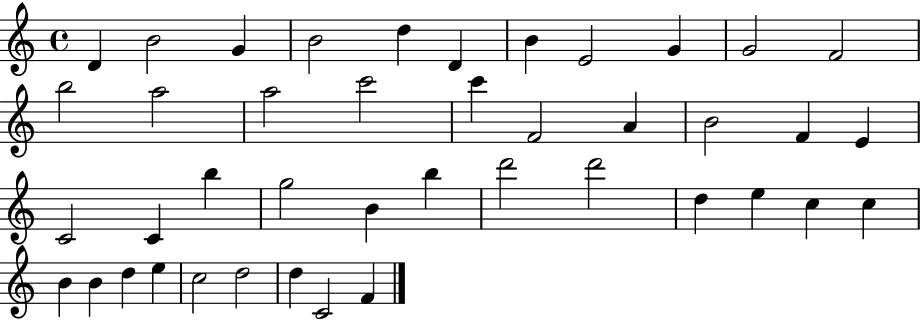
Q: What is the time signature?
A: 4/4